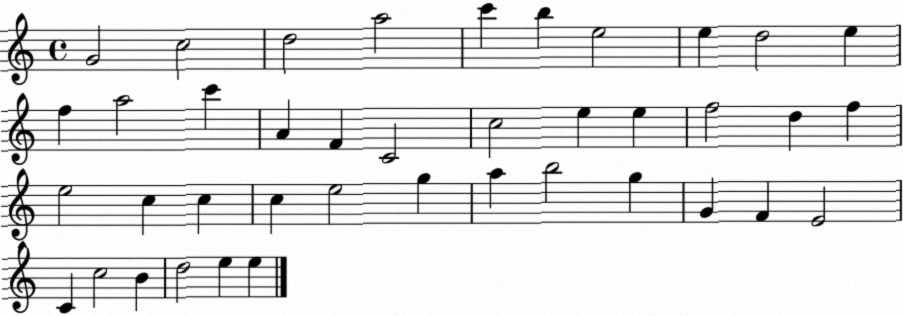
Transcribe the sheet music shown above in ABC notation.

X:1
T:
M:C
L:1/8
K:C
G4 c4 | d4 a4 | c'2 b2 e4 | e2 d4 e2 |
f2 a4 c'2 | A2 F2 C4 | c4 e2 e2 | f4 d2 f2 |
e4 c2 c2 | c2 e4 g2 | a2 b4 g2 | G2 F2 E4 |
C2 c4 B2 | d4 e2 e2 |]